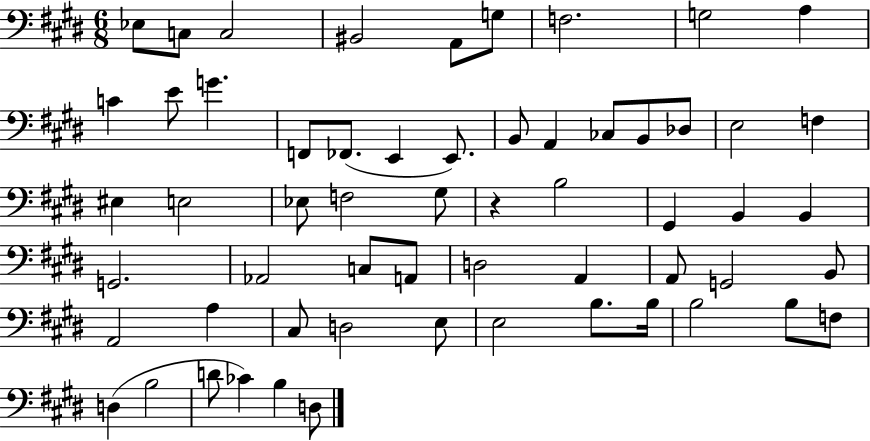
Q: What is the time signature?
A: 6/8